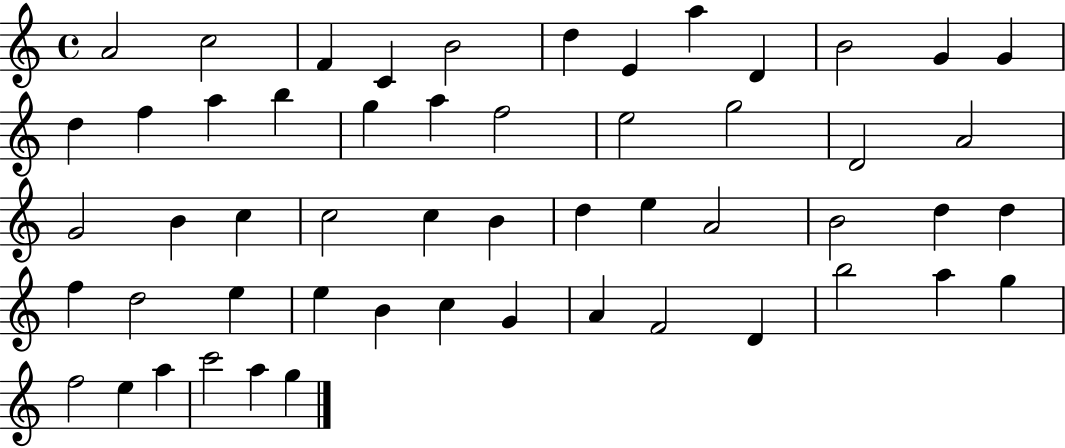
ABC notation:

X:1
T:
M:C
L:1/8
K:C
A4 c4 | F2 C2 B4 | d2 E2 a2 D2 | B4 G2 G2 |
d2 f2 a2 b2 | g2 a2 f4 | e4 g4 | D4 A4 |
G4 B2 c2 | c4 c2 B2 | d2 e2 A4 | B4 d2 d2 |
f2 d4 e2 | e2 B2 c2 G2 | A2 F4 D2 | b4 a2 g2 |
f4 e2 a2 | c'4 a2 g2 |]